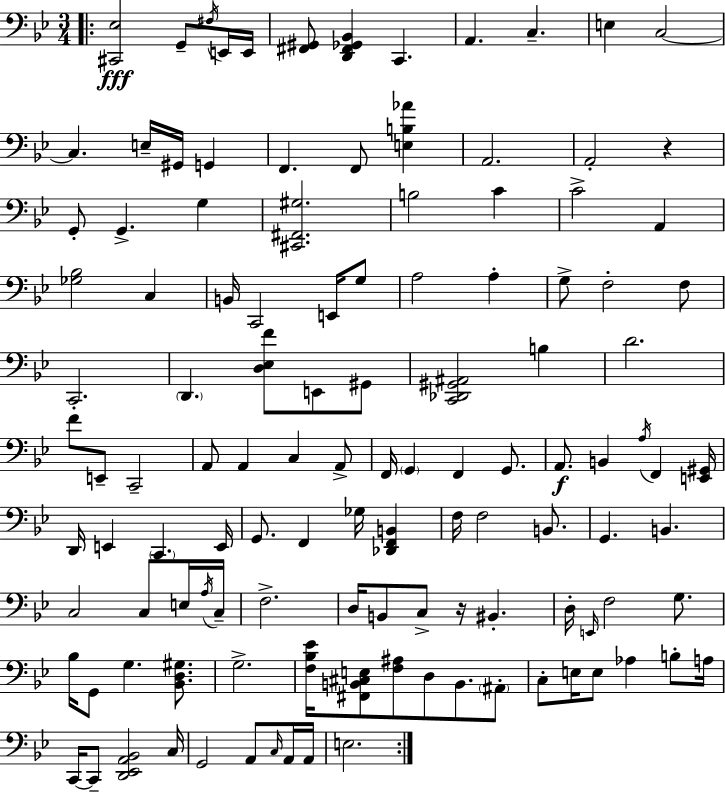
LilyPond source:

{
  \clef bass
  \numericTimeSignature
  \time 3/4
  \key g \minor
  \repeat volta 2 { \bar ".|:" <cis, ees>2\fff g,8-- \acciaccatura { fis16 } e,16 e,16 | <fis, gis,>8 <d, fis, ges, bes,>4 c,4. | a,4. c4.-- | e4 c2~ | \break c4. e16-- gis,16 g,4 | f,4. f,8 <e b aes'>4 | a,2. | a,2-. r4 | \break g,8-. g,4.-> g4 | <cis, fis, gis>2. | b2 c'4 | c'2-> a,4 | \break <ges bes>2 c4 | b,16 c,2 e,16 g8 | a2 a4-. | g8-> f2-. f8 | \break c,2.-. | \parenthesize d,4. <d ees f'>8 e,8 gis,8 | <c, des, gis, ais,>2 b4 | d'2. | \break f'8 e,8-- c,2-- | a,8 a,4 c4 a,8-> | f,16 \parenthesize g,4 f,4 g,8. | a,8.\f b,4 \acciaccatura { a16 } f,4 <e, gis,>16 | \break d,16 e,4 \parenthesize c,4. e,16 | g,8. f,4 ges16 <des, f, b,>4 | f16 f2 b,8. | g,4. b,4. | \break c2 c8 e16 \acciaccatura { a16 } c16-- | f2.-> | d16 b,8 c8-> r16 bis,4.-. | d16-. \grace { e,16 } f2 g8. | \break bes16 g,8 g4. <bes, d gis>8. | g2.-> | <f bes ees'>16 <fis, b, cis e>8 <f ais>8 d8 b,8. \parenthesize ais,8-. | c8-. e16 e8 aes4 b8-. a16 | \break c,16~ c,8-- <d, ees, a, bes,>2 c16 | g,2 a,8 \grace { c16 } a,16 a,16 | e2. | }
}